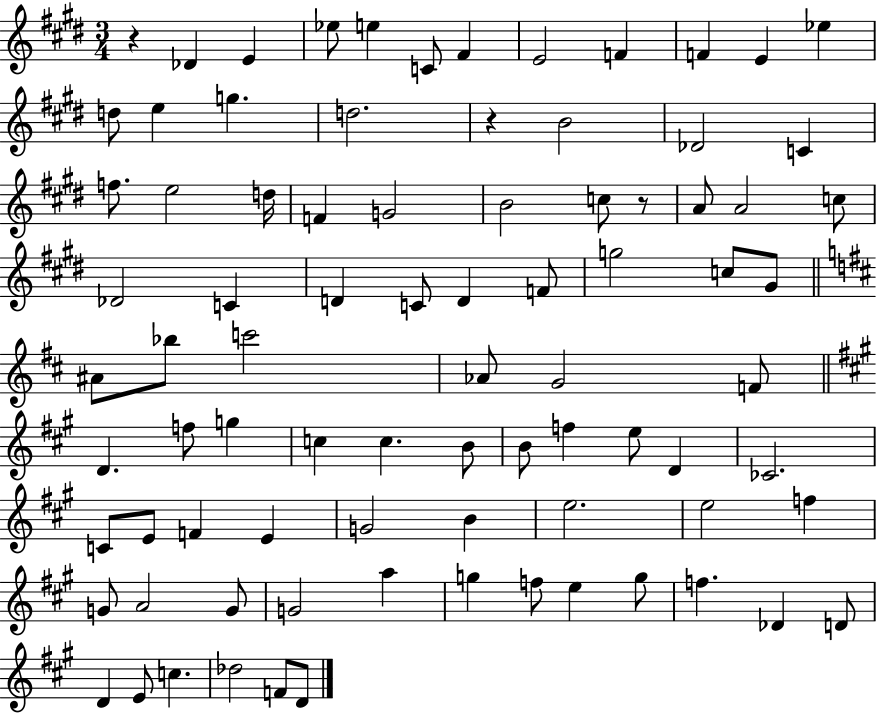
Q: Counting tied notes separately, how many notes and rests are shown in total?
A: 84